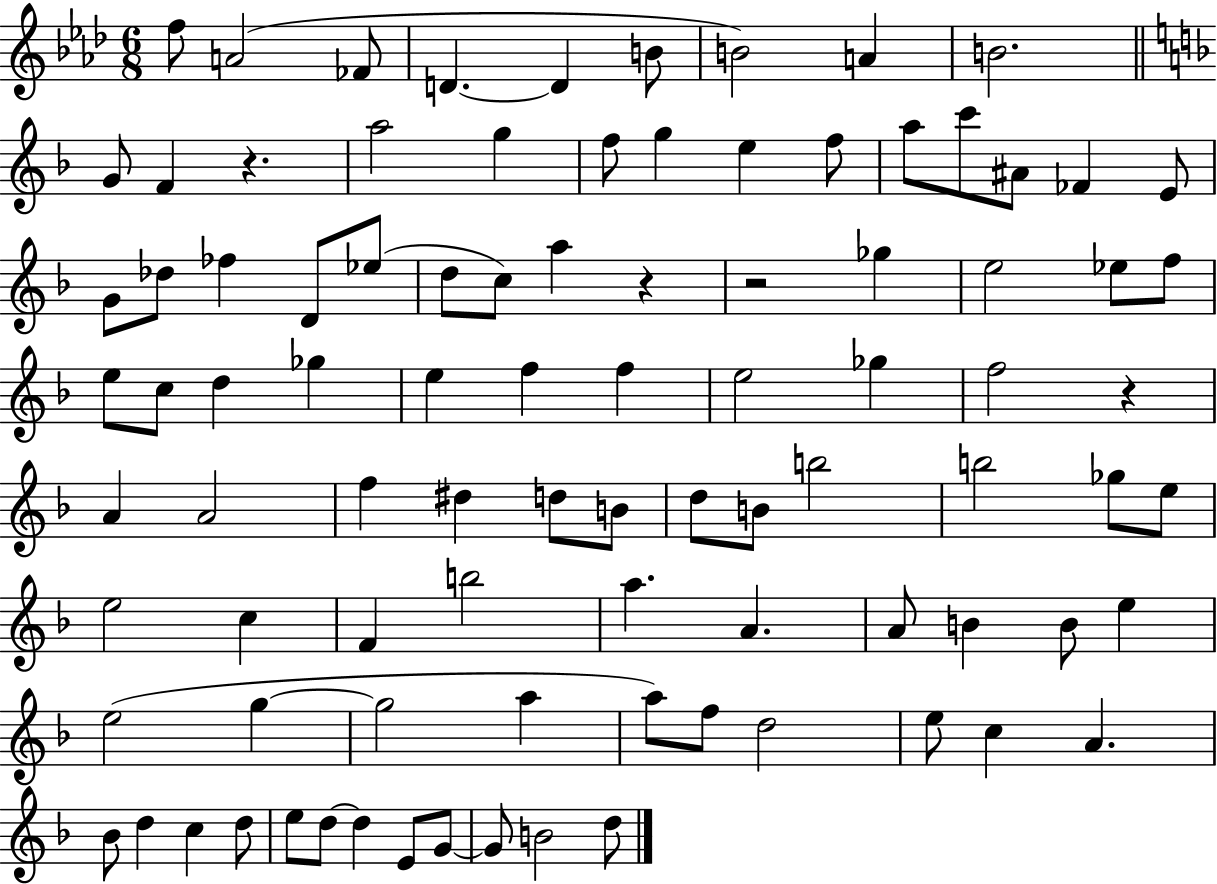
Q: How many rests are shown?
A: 4